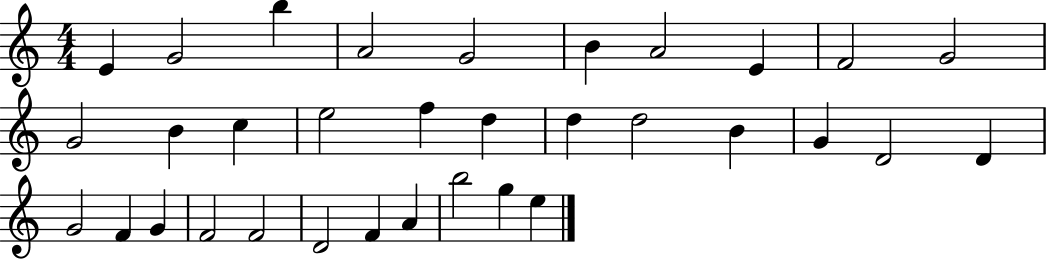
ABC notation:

X:1
T:
M:4/4
L:1/8
K:C
E2 G4 b2 | A4 G4 | B2 A4 E2 | F4 G4 |
G4 B2 c2 | e4 f2 d2 | d2 d4 B2 | G2 D4 D2 |
G4 F2 G2 | F4 F4 | D4 F2 A2 | b4 g2 e2 |]